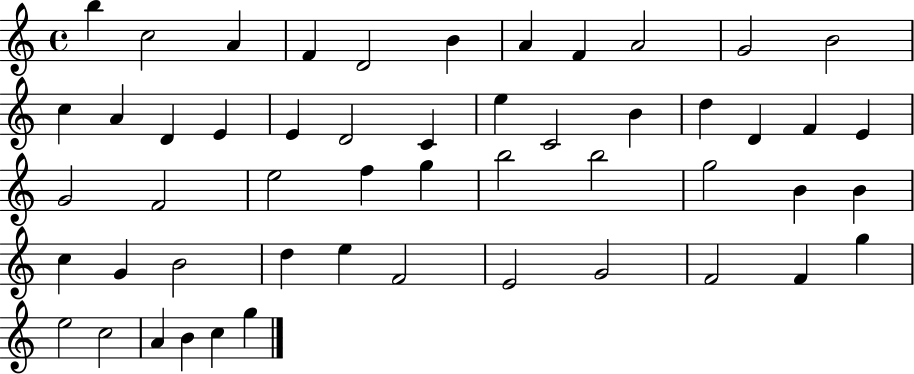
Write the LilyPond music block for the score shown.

{
  \clef treble
  \time 4/4
  \defaultTimeSignature
  \key c \major
  b''4 c''2 a'4 | f'4 d'2 b'4 | a'4 f'4 a'2 | g'2 b'2 | \break c''4 a'4 d'4 e'4 | e'4 d'2 c'4 | e''4 c'2 b'4 | d''4 d'4 f'4 e'4 | \break g'2 f'2 | e''2 f''4 g''4 | b''2 b''2 | g''2 b'4 b'4 | \break c''4 g'4 b'2 | d''4 e''4 f'2 | e'2 g'2 | f'2 f'4 g''4 | \break e''2 c''2 | a'4 b'4 c''4 g''4 | \bar "|."
}